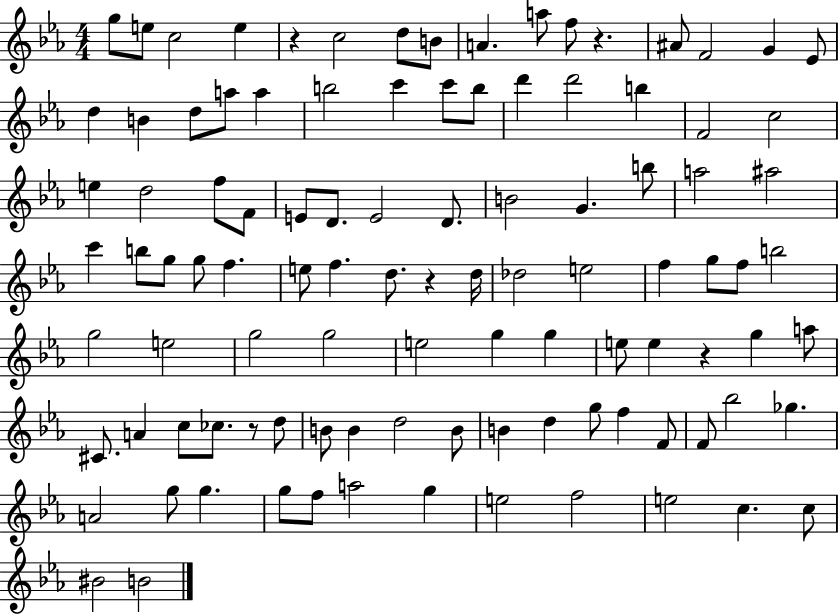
X:1
T:
M:4/4
L:1/8
K:Eb
g =e c4 =e2 | z2 c4 d =B | =A3 =a f z3 | ^A F4 G2 E |
d2 =B2 d =a =a2 | =b4 c'2 c' =b | d'2 d'4 =b2 | F4 c4 |
=e2 d4 f F | =E D3/2 =E4 D3/2 | =B4 G3 =b | =a4 ^a4 |
c'2 =b g g f3 | =e f3 d3/2 z2 d/2 | _d4 =e4 | f2 g f =b4 |
g4 =e4 | g4 g4 | =e4 g2 g2 | =e =e2 z2 g2 =a |
^C3/2 =A2 =c _c3/2 z d | =B =B2 d4 =B | =B2 d2 g f2 F | F b4 _g3 |
=A4 g g3 | g f =a4 g2 | =e4 f4 | =e4 c3 c |
^B4 =B4 |]